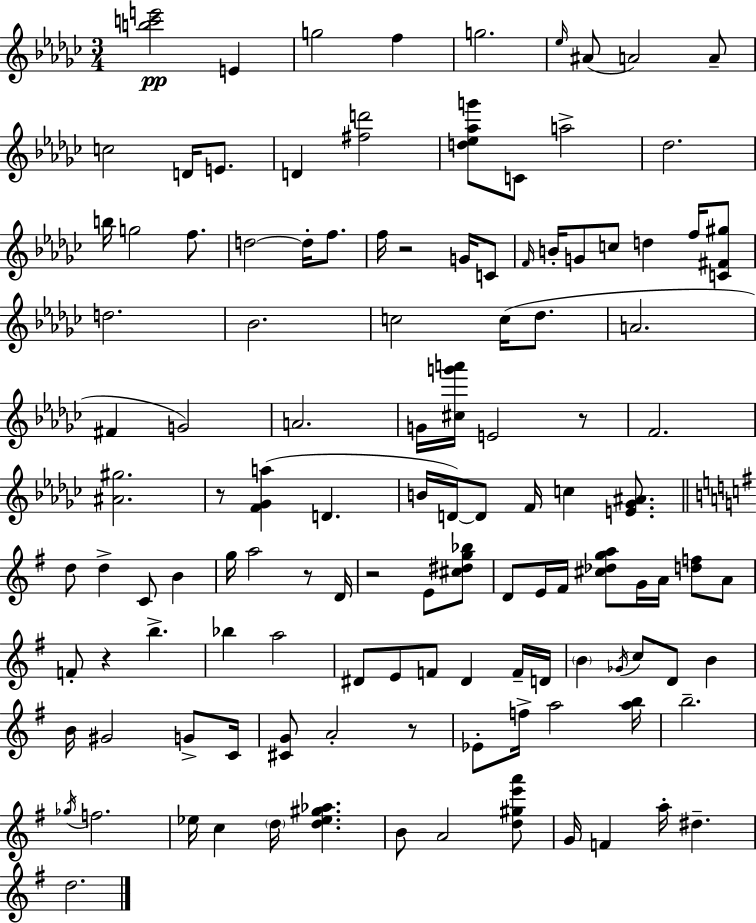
[B5,C6,E6]/h E4/q G5/h F5/q G5/h. {Eb5/s} A#4/e A4/h A4/e C5/h D4/s E4/e. D4/q [F#5,D6]/h [D5,Eb5,Ab5,G6]/e C4/e A5/h Db5/h. B5/s G5/h F5/e. D5/h D5/s F5/e. F5/s R/h G4/s C4/e {F4/s} B4/s G4/e C5/e D5/q F5/s [C4,F#4,G#5]/e D5/h. Bb4/h. C5/h C5/s Db5/e. A4/h. F#4/q G4/h A4/h. G4/s [C#5,G6,A6]/s E4/h R/e F4/h. [A#4,G#5]/h. R/e [F4,Gb4,A5]/q D4/q. B4/s D4/s D4/e F4/s C5/q [E4,Gb4,A#4]/e. D5/e D5/q C4/e B4/q G5/s A5/h R/e D4/s R/h E4/e [C#5,D#5,G5,Bb5]/e D4/e E4/s F#4/s [C#5,Db5,G5,A5]/e G4/s A4/s [D5,F5]/e A4/e F4/e R/q B5/q. Bb5/q A5/h D#4/e E4/e F4/e D#4/q F4/s D4/s B4/q {Gb4/s} C5/e D4/e B4/q B4/s G#4/h G4/e C4/s [C#4,G4]/e A4/h R/e Eb4/e F5/s A5/h [A5,B5]/s B5/h. {Gb5/s} F5/h. Eb5/s C5/q D5/s [D5,Eb5,G#5,Ab5]/q. B4/e A4/h [D5,G#5,E6,A6]/e G4/s F4/q A5/s D#5/q. D5/h.